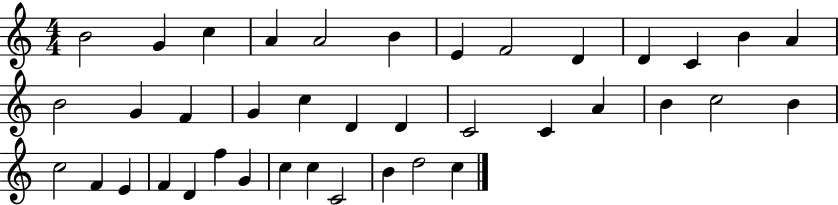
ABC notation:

X:1
T:
M:4/4
L:1/8
K:C
B4 G2 c2 | A2 A4 B2 | E2 F4 D2 | D2 C2 B2 A2 |
B4 G2 F2 | G2 c2 D2 D2 | C4 C2 A2 | B2 c4 B2 |
c4 F2 E2 | F2 D2 f2 G2 | c2 c2 C4 | B2 d4 c2 |]